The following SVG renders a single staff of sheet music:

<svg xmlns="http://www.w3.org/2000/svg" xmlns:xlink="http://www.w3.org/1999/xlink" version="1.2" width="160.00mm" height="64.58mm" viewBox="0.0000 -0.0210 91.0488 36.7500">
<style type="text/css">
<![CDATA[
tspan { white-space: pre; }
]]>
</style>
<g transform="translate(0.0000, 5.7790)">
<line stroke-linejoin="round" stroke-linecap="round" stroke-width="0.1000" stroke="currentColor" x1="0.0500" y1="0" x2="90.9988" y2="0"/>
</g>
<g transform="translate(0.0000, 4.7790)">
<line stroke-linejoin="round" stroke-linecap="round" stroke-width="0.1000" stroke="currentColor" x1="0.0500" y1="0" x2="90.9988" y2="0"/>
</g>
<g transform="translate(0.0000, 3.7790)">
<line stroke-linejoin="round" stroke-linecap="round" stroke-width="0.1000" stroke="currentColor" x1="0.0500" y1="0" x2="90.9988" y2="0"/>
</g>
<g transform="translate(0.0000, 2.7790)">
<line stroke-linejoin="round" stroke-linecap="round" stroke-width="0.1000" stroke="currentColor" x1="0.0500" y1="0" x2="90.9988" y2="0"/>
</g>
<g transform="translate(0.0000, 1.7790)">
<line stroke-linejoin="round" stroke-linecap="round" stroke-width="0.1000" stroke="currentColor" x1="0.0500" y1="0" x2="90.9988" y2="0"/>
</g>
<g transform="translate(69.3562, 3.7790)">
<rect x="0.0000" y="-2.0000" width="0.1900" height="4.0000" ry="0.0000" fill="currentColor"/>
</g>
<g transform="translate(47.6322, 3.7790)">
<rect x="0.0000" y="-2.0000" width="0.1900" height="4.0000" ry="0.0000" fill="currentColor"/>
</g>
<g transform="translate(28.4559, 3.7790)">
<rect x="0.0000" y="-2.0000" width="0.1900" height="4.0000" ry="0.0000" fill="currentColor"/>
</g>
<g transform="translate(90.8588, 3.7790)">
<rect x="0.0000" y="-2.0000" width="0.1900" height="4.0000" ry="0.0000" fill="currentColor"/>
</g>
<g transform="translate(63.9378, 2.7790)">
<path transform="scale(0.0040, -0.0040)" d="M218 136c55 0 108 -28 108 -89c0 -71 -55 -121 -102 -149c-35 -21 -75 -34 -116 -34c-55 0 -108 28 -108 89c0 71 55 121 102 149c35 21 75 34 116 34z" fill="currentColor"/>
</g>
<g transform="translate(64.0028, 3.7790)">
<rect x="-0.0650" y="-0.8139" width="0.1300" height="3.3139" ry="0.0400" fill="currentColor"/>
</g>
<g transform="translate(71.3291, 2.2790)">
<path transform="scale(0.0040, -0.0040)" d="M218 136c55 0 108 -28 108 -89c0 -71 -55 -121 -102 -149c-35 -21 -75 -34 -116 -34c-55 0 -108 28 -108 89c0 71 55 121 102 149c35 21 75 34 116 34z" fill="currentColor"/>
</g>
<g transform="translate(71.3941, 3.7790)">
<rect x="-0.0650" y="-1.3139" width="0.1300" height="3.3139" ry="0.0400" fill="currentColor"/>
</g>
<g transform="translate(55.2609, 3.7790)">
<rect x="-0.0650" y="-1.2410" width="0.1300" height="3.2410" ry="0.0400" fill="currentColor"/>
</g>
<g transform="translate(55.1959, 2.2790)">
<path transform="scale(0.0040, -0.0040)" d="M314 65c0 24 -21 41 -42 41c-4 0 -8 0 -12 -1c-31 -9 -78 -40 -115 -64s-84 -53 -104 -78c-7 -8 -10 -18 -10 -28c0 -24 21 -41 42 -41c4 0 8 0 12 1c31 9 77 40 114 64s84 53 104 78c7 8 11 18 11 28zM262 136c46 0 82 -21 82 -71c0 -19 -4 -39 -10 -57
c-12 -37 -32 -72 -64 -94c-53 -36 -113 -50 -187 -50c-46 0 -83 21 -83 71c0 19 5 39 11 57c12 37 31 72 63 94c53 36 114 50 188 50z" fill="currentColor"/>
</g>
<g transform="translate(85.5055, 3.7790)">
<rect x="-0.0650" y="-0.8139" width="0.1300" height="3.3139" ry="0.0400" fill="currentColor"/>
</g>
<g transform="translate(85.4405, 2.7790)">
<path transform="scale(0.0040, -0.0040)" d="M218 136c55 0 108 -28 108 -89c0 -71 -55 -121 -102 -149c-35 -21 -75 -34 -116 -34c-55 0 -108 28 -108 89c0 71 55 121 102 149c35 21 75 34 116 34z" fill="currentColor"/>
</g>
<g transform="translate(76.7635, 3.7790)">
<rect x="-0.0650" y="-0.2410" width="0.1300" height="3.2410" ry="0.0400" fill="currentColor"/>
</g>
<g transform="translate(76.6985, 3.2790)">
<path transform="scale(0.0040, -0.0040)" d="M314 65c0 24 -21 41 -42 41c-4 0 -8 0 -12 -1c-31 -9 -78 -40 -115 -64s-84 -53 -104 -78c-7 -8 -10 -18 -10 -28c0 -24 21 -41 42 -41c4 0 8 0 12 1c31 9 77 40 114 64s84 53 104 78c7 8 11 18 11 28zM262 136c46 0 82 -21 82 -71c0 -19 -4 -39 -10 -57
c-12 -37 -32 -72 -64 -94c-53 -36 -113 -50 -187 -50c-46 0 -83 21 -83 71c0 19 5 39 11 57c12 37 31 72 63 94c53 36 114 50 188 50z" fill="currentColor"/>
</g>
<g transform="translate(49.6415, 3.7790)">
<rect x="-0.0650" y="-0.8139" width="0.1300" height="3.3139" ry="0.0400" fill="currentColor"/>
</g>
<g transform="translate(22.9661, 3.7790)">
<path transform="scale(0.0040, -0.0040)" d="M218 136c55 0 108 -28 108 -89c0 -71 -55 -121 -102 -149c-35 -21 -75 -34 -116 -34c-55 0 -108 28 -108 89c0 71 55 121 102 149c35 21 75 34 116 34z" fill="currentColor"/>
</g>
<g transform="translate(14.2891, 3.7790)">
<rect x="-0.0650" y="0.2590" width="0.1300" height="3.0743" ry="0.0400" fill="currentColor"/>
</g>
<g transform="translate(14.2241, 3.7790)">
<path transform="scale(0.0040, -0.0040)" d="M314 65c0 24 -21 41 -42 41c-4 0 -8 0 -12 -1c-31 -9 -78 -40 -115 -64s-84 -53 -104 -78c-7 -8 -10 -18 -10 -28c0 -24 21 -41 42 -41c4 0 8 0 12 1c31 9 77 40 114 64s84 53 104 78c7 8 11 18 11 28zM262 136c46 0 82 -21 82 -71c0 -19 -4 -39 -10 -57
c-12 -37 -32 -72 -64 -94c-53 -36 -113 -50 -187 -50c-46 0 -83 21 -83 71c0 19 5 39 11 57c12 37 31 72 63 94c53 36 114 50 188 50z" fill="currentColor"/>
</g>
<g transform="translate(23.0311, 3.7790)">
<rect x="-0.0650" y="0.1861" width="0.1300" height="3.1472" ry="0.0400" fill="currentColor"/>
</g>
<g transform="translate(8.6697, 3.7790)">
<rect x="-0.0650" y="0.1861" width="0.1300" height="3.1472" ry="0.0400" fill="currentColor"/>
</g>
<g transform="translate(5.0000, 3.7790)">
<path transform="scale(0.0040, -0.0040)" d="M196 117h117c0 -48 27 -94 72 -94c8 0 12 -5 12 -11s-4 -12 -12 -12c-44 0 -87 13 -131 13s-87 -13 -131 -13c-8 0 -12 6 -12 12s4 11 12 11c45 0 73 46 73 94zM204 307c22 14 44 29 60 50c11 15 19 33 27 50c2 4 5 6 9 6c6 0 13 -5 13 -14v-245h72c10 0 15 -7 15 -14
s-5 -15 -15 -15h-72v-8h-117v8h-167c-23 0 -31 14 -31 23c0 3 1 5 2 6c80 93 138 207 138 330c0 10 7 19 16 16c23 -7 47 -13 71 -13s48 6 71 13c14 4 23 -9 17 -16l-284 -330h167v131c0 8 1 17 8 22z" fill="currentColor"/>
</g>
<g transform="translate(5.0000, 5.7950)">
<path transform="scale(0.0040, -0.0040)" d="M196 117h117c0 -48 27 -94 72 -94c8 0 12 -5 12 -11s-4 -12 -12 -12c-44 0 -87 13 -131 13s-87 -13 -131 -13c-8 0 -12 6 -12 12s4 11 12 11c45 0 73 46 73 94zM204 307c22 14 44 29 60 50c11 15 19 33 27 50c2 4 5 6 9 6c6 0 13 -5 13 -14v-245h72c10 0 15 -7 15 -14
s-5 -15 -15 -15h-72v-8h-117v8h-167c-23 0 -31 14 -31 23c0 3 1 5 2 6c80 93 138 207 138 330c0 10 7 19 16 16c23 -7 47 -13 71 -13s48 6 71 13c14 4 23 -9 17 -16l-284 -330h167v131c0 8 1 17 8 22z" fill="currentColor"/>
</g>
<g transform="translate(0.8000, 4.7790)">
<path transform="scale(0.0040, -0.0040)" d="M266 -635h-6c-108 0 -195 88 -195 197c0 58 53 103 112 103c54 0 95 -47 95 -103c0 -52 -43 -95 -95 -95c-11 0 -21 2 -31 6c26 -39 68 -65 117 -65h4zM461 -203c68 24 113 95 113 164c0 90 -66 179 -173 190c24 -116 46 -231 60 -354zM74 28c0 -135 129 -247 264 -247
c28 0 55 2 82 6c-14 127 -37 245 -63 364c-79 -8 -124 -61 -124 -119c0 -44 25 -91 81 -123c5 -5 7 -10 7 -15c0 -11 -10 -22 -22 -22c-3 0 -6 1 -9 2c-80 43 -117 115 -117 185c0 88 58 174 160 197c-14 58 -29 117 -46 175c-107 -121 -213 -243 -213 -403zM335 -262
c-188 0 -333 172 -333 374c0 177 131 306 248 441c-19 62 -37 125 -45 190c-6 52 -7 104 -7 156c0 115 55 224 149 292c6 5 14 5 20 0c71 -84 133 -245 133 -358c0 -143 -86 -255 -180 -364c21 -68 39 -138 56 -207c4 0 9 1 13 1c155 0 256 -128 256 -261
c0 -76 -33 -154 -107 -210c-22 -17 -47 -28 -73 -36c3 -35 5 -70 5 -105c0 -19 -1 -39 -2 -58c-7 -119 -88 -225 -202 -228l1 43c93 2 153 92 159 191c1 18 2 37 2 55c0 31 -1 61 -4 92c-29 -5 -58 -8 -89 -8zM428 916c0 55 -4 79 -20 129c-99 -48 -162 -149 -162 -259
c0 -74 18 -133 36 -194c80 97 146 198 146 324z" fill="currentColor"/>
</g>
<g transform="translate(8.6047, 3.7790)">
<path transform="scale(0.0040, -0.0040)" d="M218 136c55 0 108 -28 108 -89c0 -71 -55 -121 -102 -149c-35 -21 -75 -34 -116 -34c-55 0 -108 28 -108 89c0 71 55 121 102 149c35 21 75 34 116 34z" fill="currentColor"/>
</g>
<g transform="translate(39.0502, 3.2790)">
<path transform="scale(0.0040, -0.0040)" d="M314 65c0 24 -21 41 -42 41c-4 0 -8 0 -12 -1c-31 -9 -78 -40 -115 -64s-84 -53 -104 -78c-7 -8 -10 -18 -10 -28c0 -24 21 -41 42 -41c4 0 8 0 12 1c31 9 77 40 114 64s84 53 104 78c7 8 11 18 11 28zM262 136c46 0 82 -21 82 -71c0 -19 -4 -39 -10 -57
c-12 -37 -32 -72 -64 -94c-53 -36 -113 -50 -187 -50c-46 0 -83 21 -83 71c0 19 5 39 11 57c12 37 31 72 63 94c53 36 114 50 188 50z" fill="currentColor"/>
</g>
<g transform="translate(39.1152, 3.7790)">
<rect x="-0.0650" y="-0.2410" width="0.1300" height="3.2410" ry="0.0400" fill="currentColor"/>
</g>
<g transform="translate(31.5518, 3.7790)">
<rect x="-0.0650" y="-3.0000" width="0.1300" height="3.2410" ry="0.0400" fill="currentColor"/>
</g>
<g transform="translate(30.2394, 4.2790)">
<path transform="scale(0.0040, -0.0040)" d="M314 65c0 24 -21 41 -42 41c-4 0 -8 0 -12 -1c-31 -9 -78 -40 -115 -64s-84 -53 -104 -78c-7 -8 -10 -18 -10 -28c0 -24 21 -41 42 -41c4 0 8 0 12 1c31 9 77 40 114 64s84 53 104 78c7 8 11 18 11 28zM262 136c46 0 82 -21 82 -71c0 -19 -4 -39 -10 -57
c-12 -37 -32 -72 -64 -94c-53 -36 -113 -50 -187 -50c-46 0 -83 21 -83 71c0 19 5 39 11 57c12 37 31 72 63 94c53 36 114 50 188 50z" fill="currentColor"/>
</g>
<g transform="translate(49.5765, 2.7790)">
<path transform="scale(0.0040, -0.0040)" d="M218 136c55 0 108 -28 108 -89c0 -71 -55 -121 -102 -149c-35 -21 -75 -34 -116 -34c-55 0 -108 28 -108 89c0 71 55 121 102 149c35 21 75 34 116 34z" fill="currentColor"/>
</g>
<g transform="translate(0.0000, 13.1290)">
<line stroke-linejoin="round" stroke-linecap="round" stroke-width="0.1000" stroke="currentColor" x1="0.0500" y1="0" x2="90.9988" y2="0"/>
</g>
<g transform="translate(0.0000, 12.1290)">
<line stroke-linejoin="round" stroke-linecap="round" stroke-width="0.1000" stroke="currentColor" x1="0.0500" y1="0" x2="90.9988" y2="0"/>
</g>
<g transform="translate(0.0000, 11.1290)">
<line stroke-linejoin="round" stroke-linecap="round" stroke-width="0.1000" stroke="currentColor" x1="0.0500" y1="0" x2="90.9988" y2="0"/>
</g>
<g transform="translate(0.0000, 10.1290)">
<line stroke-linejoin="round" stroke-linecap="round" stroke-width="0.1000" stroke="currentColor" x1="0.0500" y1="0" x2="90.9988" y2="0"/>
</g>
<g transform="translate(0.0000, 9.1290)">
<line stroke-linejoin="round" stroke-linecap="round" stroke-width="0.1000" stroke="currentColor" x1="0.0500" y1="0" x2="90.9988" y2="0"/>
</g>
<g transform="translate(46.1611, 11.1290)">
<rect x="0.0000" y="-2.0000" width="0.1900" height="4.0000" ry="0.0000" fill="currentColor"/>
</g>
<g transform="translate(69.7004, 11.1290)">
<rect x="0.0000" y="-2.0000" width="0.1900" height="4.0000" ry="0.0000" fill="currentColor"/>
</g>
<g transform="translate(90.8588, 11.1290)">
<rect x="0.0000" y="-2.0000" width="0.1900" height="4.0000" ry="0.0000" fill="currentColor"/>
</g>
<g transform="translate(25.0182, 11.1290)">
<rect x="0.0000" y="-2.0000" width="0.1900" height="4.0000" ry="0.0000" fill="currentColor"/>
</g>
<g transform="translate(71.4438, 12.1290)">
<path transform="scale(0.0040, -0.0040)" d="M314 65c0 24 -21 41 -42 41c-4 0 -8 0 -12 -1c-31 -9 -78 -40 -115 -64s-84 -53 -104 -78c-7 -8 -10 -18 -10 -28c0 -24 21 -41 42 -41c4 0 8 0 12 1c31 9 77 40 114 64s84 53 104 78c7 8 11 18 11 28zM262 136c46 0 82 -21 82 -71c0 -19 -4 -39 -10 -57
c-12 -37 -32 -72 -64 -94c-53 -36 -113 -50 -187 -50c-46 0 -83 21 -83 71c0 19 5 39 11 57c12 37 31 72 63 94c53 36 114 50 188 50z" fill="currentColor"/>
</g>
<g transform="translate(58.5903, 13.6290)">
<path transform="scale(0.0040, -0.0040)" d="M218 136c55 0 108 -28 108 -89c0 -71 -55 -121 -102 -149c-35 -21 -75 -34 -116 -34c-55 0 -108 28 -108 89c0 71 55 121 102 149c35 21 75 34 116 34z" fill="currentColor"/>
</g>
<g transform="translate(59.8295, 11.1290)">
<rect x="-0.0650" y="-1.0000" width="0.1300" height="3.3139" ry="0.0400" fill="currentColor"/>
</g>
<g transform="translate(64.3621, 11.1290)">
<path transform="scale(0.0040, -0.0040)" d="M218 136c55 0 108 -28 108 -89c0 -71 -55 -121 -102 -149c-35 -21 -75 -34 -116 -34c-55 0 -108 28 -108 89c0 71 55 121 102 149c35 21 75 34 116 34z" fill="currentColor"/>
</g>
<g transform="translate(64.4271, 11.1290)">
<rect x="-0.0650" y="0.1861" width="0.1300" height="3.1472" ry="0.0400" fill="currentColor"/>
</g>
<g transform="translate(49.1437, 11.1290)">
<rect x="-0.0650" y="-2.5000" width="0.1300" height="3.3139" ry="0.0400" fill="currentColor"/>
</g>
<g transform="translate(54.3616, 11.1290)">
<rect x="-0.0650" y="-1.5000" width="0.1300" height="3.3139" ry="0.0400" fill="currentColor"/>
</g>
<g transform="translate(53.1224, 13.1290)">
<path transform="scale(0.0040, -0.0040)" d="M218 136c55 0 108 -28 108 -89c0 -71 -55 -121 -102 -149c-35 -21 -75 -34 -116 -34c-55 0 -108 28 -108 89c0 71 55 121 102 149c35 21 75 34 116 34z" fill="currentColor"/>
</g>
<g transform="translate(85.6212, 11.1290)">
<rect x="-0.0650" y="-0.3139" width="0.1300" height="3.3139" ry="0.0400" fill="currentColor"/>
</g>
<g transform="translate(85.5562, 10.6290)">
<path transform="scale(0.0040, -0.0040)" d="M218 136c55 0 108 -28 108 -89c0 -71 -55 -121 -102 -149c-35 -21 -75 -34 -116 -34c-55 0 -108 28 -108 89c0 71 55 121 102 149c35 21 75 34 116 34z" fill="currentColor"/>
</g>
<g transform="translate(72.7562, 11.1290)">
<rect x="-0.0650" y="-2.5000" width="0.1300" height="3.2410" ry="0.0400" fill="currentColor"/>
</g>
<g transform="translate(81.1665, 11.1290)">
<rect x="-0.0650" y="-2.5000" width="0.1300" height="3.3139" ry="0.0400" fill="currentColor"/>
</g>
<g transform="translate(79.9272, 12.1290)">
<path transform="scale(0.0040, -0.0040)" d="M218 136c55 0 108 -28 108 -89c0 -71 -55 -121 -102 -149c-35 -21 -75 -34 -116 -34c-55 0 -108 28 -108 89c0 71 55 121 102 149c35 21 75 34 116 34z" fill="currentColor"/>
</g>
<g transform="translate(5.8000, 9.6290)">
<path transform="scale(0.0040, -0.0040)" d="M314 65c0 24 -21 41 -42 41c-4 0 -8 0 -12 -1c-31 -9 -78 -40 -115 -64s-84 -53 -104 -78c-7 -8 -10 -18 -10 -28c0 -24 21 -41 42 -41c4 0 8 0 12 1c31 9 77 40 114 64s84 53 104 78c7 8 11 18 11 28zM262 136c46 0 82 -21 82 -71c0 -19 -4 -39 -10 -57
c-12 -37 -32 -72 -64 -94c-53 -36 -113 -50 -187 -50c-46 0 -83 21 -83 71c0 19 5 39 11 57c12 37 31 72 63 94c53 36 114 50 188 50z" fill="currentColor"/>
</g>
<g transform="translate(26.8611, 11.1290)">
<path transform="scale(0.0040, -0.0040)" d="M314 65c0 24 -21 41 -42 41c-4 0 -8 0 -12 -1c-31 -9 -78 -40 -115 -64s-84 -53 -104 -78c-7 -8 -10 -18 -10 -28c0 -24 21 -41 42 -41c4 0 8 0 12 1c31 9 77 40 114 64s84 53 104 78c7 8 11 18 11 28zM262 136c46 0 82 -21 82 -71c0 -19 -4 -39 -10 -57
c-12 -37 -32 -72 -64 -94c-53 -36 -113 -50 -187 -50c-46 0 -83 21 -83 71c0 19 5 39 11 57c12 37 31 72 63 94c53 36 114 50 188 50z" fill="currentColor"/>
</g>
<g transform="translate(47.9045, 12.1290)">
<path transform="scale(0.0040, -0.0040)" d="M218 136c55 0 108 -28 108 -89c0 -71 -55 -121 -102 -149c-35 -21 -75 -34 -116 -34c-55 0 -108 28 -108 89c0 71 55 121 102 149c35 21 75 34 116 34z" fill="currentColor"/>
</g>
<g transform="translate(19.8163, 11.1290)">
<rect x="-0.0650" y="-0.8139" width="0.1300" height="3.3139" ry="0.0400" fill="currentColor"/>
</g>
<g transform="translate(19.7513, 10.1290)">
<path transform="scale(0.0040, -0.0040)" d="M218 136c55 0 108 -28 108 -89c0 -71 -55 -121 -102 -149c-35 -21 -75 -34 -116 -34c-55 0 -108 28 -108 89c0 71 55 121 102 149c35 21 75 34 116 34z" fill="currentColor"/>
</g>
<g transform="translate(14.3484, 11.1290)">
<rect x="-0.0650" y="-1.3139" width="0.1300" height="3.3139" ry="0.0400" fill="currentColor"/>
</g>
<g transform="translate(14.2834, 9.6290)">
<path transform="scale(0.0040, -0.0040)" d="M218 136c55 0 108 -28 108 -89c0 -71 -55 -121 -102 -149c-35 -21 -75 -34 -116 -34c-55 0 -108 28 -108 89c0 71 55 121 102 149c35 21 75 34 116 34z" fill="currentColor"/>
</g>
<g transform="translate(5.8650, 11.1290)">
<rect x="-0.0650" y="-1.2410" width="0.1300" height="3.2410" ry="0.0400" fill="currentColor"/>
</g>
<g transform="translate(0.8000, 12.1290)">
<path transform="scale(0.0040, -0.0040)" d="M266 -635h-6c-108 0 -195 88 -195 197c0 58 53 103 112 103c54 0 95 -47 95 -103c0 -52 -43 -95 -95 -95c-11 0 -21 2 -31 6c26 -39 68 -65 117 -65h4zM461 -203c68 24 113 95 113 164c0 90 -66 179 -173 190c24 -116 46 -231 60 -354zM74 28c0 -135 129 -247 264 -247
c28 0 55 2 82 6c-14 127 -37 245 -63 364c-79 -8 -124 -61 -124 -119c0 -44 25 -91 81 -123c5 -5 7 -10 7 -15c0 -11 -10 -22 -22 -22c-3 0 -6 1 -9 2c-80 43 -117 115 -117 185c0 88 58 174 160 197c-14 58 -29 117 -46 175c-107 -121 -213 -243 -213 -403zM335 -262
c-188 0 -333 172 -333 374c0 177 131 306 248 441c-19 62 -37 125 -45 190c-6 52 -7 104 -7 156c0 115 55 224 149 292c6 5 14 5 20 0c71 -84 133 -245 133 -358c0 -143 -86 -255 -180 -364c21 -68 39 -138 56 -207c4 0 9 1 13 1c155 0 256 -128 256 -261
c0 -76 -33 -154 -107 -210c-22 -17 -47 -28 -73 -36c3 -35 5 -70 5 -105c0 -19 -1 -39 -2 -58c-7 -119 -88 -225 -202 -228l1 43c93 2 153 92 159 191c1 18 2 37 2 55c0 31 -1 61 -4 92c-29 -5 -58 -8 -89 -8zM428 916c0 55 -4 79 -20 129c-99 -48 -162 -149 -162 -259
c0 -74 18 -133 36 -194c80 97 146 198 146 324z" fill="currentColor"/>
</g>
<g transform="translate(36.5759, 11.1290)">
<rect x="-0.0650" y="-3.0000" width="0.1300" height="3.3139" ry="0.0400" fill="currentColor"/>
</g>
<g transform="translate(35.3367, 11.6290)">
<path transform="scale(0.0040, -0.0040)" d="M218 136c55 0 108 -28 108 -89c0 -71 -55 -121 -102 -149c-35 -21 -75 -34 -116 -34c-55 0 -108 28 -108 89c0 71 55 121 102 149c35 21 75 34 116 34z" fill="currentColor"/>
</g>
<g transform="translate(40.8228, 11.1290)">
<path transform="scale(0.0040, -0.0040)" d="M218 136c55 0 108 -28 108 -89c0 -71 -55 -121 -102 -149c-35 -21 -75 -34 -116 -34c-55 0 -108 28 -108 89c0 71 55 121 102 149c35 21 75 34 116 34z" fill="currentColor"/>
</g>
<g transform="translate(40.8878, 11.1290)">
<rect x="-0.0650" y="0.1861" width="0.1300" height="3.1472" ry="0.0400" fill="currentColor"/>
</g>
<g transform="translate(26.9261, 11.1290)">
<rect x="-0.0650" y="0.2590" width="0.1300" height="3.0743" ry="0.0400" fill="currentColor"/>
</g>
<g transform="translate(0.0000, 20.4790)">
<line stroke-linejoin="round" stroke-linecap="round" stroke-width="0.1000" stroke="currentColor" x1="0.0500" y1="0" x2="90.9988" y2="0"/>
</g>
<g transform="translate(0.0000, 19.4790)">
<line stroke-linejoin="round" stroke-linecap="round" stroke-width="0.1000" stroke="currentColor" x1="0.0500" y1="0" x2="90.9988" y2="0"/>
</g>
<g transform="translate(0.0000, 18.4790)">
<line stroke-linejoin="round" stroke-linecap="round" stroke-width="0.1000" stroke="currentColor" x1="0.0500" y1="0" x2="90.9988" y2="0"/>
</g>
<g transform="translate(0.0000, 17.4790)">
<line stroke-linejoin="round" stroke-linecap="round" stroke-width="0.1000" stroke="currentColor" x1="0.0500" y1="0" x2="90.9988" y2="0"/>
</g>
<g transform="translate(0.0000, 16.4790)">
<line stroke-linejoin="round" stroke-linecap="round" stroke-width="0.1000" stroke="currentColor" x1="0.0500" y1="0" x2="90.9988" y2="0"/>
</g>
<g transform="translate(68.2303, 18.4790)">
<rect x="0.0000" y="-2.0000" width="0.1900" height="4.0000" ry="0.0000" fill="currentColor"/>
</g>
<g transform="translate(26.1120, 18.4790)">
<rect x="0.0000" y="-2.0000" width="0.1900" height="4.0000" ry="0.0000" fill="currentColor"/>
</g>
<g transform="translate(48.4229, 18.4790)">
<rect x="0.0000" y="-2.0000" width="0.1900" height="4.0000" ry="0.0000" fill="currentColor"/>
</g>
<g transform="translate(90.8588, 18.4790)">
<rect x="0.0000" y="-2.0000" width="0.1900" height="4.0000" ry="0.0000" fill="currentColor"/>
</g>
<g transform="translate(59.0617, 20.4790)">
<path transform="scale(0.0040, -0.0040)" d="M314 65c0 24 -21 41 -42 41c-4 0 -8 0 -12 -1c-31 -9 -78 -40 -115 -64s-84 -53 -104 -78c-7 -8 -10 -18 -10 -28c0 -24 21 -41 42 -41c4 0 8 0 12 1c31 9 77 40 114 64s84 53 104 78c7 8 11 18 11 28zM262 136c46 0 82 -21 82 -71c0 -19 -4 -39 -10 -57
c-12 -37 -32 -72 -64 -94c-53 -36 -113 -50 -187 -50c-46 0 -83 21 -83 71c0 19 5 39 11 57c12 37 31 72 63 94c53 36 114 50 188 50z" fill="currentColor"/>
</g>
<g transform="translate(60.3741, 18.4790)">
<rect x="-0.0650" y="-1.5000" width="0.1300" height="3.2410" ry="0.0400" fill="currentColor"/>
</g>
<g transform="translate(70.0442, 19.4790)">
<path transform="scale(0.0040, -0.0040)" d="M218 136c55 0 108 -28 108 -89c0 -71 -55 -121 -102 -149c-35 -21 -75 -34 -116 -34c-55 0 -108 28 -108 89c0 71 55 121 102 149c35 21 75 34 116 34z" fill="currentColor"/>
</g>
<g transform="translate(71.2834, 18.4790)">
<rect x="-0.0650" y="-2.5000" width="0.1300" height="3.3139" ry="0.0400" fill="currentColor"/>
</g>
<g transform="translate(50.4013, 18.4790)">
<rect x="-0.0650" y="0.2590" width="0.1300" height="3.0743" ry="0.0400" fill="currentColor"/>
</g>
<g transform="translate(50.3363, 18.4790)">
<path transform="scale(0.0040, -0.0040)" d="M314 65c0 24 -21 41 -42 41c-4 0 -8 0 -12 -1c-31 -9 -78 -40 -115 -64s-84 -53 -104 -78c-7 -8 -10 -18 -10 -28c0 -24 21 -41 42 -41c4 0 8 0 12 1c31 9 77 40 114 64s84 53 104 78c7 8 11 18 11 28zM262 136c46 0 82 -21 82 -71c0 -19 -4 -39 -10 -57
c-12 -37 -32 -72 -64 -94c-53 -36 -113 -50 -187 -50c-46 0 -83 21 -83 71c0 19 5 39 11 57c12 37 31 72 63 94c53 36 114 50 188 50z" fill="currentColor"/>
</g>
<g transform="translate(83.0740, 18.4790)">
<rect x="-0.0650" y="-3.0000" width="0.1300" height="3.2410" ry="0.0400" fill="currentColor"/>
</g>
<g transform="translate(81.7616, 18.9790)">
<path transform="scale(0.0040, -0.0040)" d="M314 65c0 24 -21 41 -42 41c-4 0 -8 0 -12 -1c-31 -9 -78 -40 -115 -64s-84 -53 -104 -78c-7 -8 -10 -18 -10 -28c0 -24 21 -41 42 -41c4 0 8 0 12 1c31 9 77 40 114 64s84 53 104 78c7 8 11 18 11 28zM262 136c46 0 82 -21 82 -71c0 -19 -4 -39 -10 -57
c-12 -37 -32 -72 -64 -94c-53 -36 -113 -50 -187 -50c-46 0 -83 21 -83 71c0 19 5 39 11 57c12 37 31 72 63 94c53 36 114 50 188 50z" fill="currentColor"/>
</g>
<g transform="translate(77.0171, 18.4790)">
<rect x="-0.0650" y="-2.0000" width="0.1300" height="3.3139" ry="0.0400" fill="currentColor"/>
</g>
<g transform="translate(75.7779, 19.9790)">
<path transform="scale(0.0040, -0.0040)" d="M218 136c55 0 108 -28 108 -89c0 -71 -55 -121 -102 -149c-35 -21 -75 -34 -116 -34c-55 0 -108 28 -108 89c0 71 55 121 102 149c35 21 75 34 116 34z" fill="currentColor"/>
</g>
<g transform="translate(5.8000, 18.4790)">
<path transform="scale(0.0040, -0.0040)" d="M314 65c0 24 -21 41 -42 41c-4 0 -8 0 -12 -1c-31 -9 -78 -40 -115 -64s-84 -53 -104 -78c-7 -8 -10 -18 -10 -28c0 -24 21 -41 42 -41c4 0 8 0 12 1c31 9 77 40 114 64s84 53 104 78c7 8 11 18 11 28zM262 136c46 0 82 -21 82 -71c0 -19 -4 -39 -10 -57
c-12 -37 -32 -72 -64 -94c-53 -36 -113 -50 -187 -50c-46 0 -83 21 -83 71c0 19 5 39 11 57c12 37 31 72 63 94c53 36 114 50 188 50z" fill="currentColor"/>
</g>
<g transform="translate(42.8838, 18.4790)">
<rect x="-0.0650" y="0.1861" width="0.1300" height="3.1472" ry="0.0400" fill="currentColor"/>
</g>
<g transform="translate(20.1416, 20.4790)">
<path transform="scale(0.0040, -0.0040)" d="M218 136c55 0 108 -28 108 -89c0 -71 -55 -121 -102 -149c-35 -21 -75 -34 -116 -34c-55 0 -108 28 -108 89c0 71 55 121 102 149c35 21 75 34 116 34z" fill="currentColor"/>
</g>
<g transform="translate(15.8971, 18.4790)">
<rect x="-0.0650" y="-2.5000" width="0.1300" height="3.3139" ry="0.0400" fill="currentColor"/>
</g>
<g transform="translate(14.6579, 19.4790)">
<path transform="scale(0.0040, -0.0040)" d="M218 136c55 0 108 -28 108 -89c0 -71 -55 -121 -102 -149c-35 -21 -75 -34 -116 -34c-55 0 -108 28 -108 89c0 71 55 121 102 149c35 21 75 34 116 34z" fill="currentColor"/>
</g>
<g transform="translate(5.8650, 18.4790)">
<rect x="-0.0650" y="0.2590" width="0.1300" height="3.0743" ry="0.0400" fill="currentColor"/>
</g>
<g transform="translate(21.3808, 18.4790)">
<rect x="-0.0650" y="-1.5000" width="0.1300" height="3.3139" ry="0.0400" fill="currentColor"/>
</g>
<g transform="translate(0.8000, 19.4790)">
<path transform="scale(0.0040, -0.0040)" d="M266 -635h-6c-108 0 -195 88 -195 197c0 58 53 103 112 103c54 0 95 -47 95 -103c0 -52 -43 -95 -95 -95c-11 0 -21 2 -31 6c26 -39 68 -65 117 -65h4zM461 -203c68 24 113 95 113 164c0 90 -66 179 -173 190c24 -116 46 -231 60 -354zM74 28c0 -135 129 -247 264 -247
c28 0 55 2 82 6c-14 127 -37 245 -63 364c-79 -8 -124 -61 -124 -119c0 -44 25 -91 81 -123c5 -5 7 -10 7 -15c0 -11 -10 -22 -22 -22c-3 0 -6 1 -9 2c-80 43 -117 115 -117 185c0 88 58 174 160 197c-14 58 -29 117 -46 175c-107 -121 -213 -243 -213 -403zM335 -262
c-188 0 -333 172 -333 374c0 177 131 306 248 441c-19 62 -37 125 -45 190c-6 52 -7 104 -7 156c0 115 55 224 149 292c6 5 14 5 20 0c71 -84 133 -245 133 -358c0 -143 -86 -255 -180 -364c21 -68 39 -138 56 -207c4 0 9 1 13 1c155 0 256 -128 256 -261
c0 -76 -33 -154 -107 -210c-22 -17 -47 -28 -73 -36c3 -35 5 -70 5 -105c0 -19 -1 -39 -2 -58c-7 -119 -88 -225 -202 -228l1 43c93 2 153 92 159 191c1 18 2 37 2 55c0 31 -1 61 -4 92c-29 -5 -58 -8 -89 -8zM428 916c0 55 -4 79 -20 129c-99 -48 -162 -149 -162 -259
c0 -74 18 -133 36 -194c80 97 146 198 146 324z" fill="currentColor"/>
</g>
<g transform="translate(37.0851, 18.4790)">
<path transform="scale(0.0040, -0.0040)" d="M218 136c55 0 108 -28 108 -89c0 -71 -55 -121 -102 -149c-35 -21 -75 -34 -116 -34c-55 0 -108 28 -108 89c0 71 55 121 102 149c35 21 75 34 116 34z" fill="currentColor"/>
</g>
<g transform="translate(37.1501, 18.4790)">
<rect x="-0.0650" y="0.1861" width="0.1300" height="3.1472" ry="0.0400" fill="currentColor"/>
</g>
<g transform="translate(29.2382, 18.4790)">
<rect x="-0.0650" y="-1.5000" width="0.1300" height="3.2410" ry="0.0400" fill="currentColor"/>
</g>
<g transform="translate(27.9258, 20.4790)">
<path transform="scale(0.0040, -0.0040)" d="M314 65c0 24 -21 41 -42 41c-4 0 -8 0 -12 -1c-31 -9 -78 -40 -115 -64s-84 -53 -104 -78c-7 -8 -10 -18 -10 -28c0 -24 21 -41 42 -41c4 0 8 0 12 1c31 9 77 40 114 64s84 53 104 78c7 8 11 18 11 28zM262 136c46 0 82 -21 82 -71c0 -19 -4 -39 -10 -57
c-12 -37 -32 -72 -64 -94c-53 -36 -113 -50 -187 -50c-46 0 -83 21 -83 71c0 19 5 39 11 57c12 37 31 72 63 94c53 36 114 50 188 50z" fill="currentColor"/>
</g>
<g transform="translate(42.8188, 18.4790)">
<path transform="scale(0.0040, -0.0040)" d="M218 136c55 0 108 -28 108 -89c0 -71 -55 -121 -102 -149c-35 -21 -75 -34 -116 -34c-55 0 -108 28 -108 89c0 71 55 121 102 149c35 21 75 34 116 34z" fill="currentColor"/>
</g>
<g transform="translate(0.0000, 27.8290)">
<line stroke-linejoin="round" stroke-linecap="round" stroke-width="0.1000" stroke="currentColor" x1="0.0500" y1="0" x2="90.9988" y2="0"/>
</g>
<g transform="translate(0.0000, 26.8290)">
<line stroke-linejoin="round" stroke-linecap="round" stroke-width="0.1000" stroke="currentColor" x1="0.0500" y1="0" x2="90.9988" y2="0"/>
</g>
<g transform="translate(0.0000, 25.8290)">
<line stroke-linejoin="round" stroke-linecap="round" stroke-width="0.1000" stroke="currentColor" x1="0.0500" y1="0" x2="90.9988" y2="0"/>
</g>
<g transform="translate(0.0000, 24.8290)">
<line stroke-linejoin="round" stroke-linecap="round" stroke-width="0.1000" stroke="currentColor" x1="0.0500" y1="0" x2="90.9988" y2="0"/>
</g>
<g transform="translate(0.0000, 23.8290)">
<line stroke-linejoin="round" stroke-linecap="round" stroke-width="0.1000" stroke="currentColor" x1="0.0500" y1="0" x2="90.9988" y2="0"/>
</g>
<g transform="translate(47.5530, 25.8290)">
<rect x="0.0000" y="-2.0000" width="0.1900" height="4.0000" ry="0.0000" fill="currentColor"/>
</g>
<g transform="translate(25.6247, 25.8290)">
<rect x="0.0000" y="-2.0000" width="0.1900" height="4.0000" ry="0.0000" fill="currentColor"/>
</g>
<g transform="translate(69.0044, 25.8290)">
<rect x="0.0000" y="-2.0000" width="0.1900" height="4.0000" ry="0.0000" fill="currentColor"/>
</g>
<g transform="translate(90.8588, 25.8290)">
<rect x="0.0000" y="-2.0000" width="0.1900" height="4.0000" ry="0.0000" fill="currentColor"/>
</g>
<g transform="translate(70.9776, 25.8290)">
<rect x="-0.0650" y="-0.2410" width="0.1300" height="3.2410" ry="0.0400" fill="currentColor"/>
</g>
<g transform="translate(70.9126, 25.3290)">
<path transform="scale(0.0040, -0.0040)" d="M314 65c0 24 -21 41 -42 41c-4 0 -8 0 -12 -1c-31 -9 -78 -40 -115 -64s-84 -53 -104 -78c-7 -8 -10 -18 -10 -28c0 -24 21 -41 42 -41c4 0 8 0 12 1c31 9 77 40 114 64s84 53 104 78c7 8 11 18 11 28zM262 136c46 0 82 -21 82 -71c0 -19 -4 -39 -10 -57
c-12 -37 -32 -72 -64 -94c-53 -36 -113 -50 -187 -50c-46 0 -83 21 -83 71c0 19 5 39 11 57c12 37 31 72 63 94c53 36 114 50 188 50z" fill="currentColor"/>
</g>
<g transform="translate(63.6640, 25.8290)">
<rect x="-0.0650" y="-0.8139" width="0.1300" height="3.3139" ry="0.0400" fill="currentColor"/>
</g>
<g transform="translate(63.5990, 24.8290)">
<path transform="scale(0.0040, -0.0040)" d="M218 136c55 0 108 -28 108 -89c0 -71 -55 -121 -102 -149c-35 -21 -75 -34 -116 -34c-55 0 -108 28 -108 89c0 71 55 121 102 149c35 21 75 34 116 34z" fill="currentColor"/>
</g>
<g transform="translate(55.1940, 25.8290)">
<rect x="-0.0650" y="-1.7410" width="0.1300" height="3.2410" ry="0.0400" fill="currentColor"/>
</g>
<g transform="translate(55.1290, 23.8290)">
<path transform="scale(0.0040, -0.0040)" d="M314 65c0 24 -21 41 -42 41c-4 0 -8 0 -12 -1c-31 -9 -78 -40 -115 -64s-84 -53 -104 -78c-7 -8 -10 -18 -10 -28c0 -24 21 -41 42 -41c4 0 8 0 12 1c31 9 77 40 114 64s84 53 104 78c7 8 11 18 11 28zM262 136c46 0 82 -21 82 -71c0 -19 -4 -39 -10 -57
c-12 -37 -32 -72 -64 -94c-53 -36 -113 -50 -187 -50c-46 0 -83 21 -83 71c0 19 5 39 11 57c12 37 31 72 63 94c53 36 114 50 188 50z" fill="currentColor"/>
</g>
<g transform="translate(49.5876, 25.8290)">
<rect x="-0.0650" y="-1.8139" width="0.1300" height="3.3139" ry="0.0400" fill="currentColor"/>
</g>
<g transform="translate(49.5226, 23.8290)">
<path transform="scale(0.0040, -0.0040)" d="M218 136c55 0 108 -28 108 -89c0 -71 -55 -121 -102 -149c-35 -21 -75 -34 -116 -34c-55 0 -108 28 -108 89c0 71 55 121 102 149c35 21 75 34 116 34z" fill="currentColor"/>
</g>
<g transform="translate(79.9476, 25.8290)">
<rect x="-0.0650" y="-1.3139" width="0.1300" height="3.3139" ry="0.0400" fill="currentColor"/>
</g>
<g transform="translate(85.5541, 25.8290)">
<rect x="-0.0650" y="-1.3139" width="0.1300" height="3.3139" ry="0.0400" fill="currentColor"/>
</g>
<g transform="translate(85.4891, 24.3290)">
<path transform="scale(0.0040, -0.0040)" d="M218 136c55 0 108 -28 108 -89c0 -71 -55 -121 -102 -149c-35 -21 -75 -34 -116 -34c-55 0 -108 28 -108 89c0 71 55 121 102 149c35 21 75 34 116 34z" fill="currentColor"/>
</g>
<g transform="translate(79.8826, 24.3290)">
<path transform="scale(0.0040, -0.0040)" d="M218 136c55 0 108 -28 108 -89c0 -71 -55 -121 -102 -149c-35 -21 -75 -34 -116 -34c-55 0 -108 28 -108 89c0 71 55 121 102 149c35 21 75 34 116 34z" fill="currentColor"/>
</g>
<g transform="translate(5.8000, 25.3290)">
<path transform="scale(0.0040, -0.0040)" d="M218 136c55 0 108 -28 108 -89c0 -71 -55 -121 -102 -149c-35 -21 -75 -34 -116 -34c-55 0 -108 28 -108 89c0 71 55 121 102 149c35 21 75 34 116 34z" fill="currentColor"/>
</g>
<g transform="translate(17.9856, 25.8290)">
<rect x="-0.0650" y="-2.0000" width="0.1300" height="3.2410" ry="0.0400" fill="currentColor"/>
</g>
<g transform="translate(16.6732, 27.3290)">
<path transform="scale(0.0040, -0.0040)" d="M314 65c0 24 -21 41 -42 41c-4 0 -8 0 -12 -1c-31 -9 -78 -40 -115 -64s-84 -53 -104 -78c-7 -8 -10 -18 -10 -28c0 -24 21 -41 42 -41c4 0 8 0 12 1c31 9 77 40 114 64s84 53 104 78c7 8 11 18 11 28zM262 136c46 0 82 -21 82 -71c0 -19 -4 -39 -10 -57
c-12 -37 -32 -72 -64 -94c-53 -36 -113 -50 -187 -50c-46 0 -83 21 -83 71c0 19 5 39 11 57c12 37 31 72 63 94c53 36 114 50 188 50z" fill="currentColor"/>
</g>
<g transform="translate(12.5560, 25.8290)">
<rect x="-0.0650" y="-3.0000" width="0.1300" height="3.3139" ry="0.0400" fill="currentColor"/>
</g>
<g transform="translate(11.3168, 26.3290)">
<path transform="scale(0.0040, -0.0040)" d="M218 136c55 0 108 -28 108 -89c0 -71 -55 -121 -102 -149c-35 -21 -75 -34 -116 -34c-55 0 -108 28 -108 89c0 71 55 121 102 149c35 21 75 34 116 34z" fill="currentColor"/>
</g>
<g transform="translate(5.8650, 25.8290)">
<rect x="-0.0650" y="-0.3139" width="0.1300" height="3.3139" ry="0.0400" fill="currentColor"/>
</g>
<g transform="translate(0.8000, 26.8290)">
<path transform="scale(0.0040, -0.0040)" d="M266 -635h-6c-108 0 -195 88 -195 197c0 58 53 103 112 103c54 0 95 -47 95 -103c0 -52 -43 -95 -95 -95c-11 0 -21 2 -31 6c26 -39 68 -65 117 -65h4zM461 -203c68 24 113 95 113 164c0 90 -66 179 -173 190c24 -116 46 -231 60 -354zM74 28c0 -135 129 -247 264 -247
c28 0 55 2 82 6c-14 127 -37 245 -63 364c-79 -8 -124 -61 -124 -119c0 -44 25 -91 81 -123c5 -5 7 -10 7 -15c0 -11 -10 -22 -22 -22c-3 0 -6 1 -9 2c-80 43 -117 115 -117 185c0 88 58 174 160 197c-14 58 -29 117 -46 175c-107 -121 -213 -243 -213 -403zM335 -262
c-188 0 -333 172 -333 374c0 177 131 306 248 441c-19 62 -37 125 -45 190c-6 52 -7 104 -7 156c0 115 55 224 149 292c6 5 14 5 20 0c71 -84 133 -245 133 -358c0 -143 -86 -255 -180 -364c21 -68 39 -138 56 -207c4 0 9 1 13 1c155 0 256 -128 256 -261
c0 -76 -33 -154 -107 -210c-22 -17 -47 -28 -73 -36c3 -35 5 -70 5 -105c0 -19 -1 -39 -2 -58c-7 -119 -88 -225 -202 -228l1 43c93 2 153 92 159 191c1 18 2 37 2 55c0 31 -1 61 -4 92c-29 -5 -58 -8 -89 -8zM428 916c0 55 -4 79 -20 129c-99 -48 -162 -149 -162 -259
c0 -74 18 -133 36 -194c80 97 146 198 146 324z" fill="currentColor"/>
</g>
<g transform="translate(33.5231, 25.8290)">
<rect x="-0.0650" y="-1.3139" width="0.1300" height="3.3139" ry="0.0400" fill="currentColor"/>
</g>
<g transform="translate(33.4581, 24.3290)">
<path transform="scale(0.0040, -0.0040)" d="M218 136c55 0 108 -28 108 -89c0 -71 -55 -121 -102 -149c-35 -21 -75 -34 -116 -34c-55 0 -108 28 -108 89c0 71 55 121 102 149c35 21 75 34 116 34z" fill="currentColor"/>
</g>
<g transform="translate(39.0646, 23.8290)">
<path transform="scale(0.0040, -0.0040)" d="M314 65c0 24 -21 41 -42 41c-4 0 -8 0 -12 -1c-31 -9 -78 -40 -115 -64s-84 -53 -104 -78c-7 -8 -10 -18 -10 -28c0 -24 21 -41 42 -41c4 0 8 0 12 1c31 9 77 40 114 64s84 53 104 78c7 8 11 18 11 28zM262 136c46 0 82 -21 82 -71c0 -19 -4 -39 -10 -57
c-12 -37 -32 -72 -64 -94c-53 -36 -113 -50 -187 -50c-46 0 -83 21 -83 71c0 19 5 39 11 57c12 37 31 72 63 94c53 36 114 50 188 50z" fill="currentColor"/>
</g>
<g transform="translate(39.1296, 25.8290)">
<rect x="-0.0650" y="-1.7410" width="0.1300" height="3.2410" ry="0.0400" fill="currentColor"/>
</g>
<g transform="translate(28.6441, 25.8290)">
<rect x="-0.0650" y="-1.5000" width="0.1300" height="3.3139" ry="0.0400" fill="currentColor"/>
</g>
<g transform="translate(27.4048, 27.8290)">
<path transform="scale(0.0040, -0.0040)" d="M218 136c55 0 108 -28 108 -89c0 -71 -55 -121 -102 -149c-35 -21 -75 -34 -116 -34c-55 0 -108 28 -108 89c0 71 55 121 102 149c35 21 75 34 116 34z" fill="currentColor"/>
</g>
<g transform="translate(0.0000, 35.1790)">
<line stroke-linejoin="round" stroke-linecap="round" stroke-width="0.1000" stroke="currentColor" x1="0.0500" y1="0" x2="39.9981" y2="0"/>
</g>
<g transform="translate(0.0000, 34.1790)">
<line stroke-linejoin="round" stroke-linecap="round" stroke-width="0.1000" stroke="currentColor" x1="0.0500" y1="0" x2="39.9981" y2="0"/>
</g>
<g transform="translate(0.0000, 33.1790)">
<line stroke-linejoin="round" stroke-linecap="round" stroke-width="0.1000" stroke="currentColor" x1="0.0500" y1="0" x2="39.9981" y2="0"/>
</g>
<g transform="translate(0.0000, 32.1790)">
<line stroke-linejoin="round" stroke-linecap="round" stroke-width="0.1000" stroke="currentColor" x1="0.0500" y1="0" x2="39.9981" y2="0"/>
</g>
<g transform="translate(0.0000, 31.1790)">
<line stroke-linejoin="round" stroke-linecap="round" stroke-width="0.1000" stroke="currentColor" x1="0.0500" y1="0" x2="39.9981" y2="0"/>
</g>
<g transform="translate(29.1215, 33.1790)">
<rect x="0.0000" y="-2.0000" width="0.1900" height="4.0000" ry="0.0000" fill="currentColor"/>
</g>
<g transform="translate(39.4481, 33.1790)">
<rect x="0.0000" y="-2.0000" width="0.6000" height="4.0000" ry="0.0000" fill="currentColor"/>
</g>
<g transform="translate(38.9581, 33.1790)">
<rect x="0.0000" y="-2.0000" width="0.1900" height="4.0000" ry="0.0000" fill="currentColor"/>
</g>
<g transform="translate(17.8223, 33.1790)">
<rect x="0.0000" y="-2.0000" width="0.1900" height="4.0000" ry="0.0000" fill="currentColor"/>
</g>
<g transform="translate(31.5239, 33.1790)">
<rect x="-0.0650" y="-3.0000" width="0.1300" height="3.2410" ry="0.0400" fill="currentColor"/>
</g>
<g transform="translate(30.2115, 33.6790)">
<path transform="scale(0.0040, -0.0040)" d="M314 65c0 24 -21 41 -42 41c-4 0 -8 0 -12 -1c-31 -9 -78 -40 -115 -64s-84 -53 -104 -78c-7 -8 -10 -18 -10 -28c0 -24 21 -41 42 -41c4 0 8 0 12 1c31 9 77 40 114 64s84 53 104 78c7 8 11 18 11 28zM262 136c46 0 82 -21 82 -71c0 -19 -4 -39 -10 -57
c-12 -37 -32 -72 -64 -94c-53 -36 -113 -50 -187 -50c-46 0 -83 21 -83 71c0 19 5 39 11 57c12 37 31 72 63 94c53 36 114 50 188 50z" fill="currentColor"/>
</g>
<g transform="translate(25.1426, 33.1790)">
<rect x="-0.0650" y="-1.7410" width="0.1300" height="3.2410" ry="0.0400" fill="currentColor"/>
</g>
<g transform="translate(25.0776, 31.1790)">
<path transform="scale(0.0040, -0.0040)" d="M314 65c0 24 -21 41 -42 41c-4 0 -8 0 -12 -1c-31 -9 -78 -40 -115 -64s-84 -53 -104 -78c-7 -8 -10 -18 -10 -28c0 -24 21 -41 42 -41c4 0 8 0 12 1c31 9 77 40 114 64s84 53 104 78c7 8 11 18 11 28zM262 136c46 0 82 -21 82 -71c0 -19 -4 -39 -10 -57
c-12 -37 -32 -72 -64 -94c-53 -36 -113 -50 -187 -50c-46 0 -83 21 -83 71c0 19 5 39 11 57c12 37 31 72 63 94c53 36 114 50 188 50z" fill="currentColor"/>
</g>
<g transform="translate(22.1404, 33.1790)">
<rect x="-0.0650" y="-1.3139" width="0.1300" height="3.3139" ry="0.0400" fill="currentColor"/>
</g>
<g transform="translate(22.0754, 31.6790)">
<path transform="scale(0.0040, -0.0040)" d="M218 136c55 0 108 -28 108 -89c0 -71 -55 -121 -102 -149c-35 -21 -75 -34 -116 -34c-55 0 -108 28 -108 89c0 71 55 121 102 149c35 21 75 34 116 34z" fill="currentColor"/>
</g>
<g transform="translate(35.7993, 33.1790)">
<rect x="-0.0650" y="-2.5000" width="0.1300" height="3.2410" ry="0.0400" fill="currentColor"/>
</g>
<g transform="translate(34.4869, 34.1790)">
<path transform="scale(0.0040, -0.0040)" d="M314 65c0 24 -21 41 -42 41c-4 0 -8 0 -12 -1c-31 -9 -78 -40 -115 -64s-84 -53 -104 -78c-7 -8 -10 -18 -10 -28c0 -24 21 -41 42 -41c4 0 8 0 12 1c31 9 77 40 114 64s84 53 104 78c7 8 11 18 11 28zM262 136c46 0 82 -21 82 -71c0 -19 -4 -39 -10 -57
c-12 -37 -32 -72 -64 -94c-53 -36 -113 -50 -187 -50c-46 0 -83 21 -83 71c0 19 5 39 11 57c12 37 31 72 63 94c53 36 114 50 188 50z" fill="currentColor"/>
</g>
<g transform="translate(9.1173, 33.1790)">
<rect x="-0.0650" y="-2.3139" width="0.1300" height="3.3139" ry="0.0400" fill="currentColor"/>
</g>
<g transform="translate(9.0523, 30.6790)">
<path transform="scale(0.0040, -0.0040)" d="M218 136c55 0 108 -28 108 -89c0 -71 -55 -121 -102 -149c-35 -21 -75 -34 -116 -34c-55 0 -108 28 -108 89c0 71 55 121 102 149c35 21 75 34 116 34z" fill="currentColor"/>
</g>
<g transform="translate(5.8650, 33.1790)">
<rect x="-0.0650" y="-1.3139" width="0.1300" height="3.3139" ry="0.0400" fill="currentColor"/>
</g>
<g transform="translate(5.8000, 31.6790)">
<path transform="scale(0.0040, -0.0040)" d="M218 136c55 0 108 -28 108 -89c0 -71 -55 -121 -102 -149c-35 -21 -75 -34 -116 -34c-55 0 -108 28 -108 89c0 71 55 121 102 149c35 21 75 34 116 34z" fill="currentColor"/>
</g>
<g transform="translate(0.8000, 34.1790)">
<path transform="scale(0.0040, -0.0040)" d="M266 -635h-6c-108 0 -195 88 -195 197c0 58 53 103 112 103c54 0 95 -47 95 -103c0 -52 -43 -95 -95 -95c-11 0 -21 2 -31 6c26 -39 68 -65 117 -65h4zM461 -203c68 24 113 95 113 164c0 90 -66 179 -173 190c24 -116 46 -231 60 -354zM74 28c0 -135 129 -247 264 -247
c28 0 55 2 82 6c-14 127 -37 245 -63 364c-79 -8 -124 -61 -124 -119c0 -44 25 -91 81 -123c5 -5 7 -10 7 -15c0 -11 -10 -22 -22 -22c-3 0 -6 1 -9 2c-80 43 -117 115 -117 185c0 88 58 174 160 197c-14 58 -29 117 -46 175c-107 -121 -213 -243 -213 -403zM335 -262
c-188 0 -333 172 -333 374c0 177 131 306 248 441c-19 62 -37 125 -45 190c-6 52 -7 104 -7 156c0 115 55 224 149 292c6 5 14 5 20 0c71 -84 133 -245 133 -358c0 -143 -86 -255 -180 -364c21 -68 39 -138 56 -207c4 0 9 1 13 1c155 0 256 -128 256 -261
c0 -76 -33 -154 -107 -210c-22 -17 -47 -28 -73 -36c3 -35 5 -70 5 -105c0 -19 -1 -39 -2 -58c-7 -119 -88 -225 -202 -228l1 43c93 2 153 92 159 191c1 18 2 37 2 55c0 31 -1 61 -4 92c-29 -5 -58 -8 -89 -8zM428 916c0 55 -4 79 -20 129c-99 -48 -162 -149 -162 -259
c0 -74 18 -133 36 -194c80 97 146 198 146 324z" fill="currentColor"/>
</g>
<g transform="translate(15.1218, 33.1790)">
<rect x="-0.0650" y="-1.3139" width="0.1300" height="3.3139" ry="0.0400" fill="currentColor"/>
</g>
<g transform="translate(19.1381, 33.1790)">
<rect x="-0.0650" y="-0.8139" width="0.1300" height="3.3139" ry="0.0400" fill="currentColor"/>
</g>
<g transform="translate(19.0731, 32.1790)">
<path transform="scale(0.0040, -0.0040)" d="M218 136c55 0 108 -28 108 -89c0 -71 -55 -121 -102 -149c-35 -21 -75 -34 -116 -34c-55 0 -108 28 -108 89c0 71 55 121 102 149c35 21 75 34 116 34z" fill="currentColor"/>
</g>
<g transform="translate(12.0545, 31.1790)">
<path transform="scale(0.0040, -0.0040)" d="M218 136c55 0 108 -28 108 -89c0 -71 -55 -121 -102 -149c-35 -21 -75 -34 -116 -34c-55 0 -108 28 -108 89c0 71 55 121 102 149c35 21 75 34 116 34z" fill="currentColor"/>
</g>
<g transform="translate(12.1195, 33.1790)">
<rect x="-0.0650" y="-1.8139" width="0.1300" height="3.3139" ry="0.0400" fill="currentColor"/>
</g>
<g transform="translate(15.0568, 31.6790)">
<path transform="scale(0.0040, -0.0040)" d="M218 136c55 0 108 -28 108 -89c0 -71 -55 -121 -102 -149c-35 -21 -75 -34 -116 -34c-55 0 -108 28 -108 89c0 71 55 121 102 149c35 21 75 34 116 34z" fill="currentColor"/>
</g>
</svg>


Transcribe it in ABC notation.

X:1
T:
M:4/4
L:1/8
K:C
B2 B4 B2 | A4 c4 | d2 e4 d2 | e2 c4 d2 |
e4 e2 d2 | B4 A2 B2 | G2 E2 D2 B2 | G4 G2 c2 |
B4 G2 E2 | E4 B2 B2 | B4 E4 | G2 F2 A4 |
c2 A2 F4 | E2 e2 f4 | f2 f4 d2 | c4 e2 e2 |
e2 g2 f2 e2 | d2 e2 f4 | A4 G4 |]